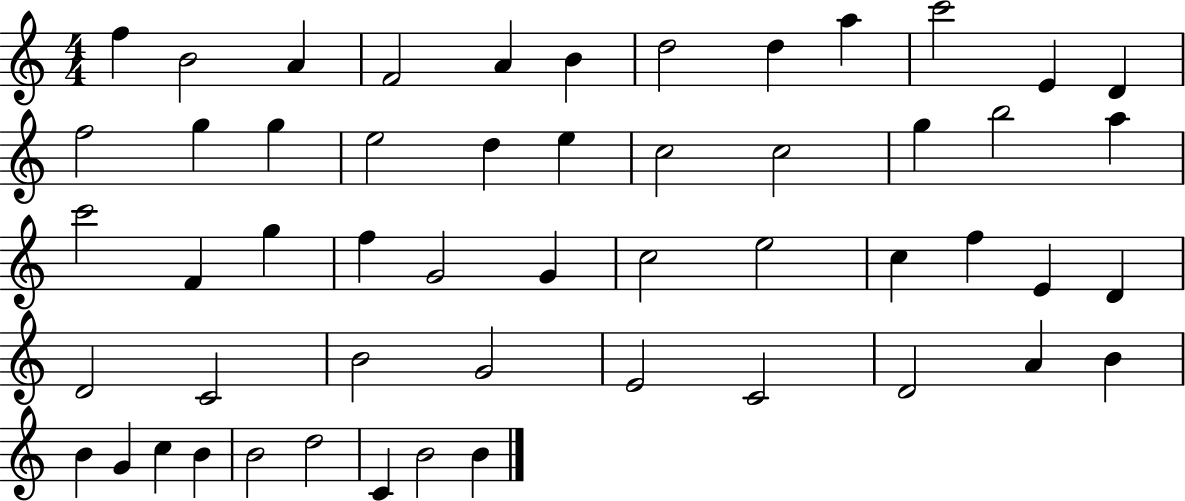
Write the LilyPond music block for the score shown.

{
  \clef treble
  \numericTimeSignature
  \time 4/4
  \key c \major
  f''4 b'2 a'4 | f'2 a'4 b'4 | d''2 d''4 a''4 | c'''2 e'4 d'4 | \break f''2 g''4 g''4 | e''2 d''4 e''4 | c''2 c''2 | g''4 b''2 a''4 | \break c'''2 f'4 g''4 | f''4 g'2 g'4 | c''2 e''2 | c''4 f''4 e'4 d'4 | \break d'2 c'2 | b'2 g'2 | e'2 c'2 | d'2 a'4 b'4 | \break b'4 g'4 c''4 b'4 | b'2 d''2 | c'4 b'2 b'4 | \bar "|."
}